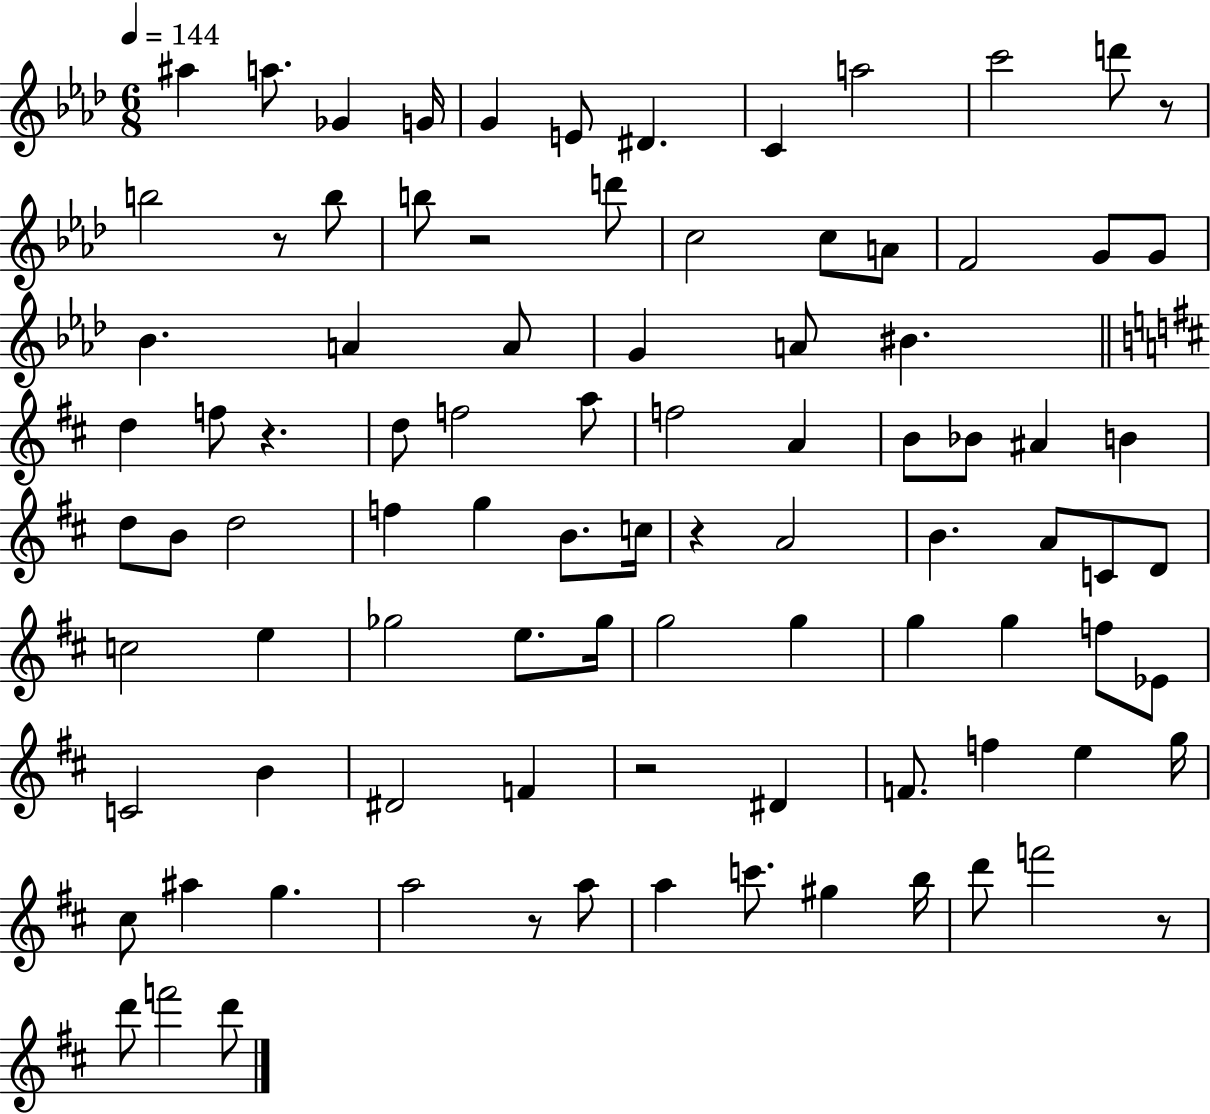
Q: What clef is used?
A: treble